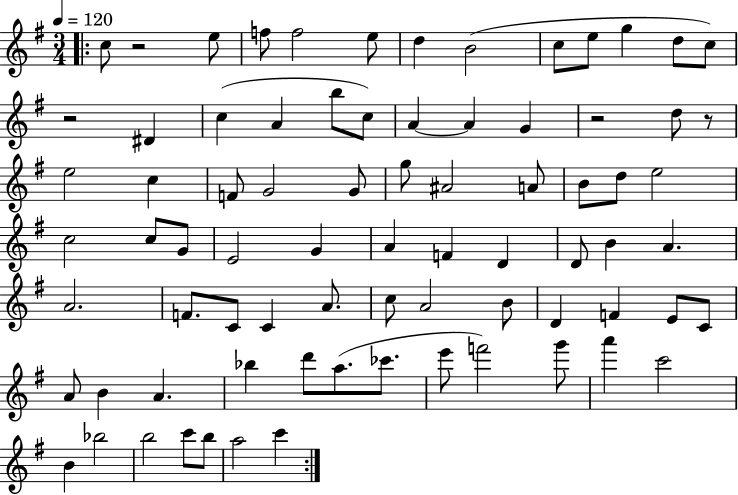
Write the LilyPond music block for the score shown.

{
  \clef treble
  \numericTimeSignature
  \time 3/4
  \key g \major
  \tempo 4 = 120
  \repeat volta 2 { \bar ".|:" c''8 r2 e''8 | f''8 f''2 e''8 | d''4 b'2( | c''8 e''8 g''4 d''8 c''8) | \break r2 dis'4 | c''4( a'4 b''8 c''8) | a'4~ a'4 g'4 | r2 d''8 r8 | \break e''2 c''4 | f'8 g'2 g'8 | g''8 ais'2 a'8 | b'8 d''8 e''2 | \break c''2 c''8 g'8 | e'2 g'4 | a'4 f'4 d'4 | d'8 b'4 a'4. | \break a'2. | f'8. c'8 c'4 a'8. | c''8 a'2 b'8 | d'4 f'4 e'8 c'8 | \break a'8 b'4 a'4. | bes''4 d'''8 a''8.( ces'''8. | e'''8 f'''2) g'''8 | a'''4 c'''2 | \break b'4 bes''2 | b''2 c'''8 b''8 | a''2 c'''4 | }
}